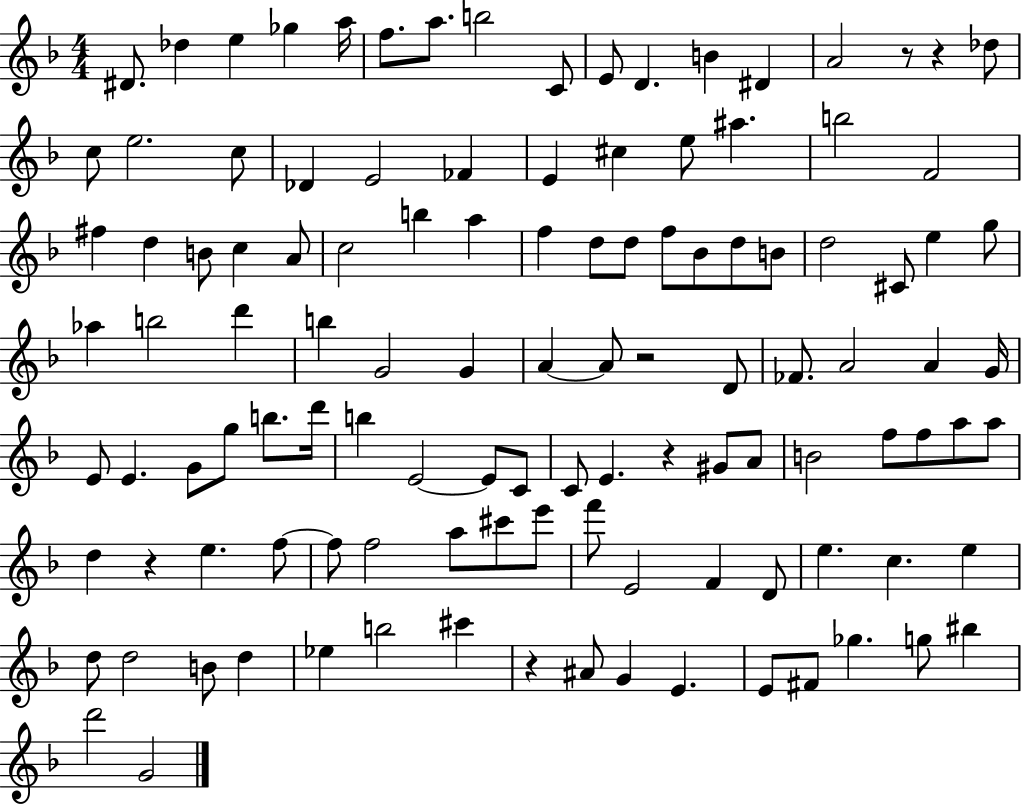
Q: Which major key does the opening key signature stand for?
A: F major